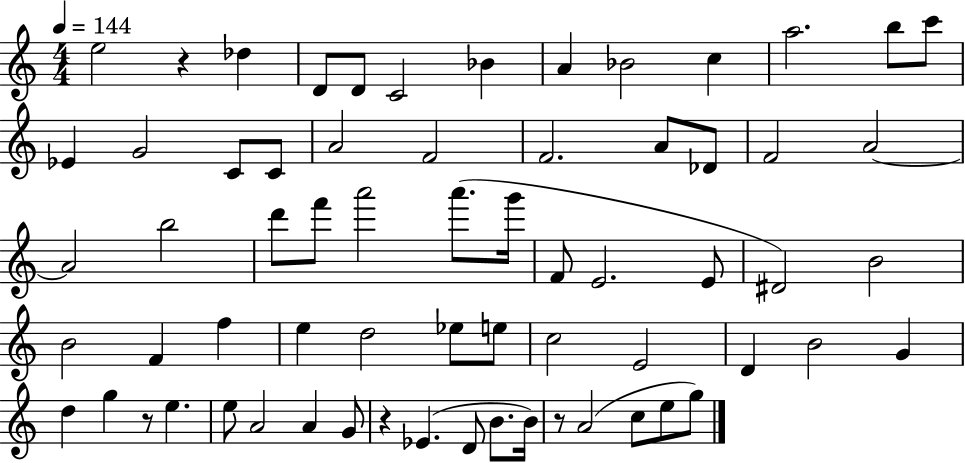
E5/h R/q Db5/q D4/e D4/e C4/h Bb4/q A4/q Bb4/h C5/q A5/h. B5/e C6/e Eb4/q G4/h C4/e C4/e A4/h F4/h F4/h. A4/e Db4/e F4/h A4/h A4/h B5/h D6/e F6/e A6/h A6/e. G6/s F4/e E4/h. E4/e D#4/h B4/h B4/h F4/q F5/q E5/q D5/h Eb5/e E5/e C5/h E4/h D4/q B4/h G4/q D5/q G5/q R/e E5/q. E5/e A4/h A4/q G4/e R/q Eb4/q. D4/e B4/e. B4/s R/e A4/h C5/e E5/e G5/e